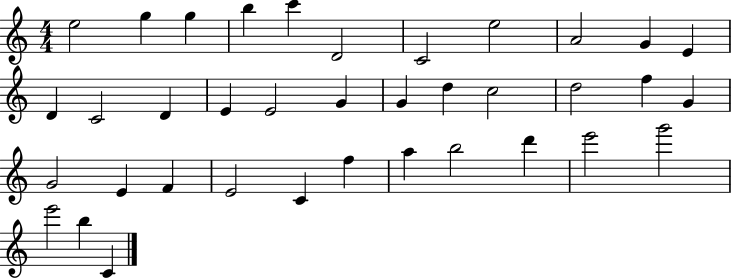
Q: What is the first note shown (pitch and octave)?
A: E5